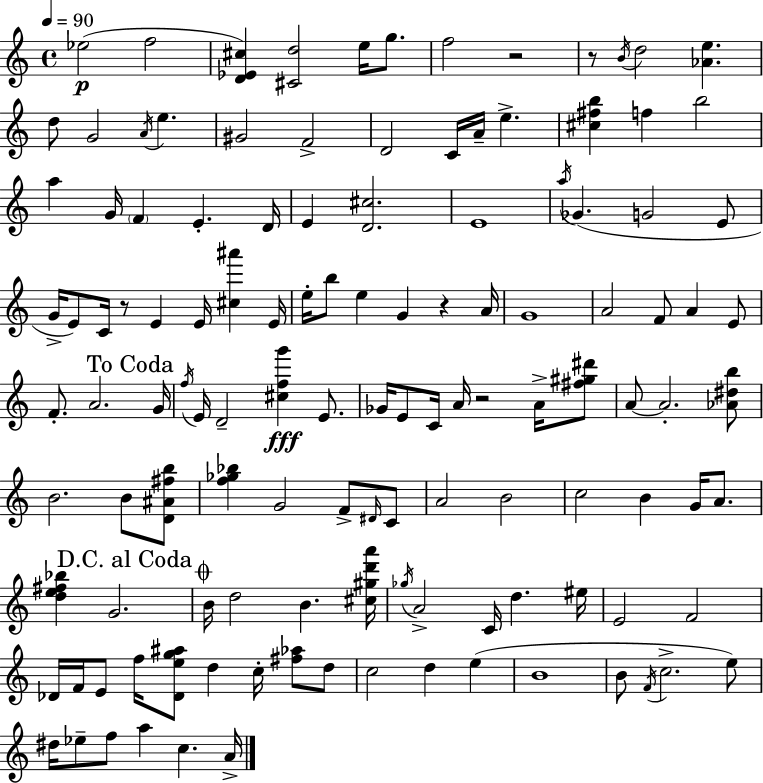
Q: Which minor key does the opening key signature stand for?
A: A minor